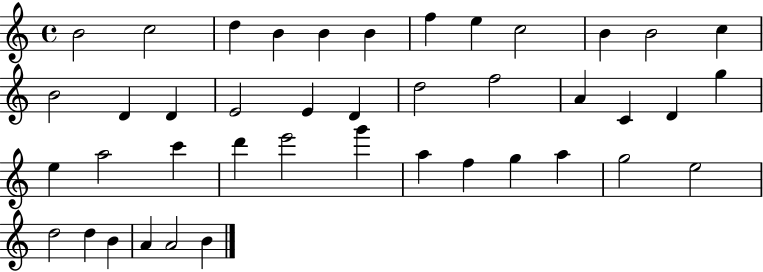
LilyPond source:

{
  \clef treble
  \time 4/4
  \defaultTimeSignature
  \key c \major
  b'2 c''2 | d''4 b'4 b'4 b'4 | f''4 e''4 c''2 | b'4 b'2 c''4 | \break b'2 d'4 d'4 | e'2 e'4 d'4 | d''2 f''2 | a'4 c'4 d'4 g''4 | \break e''4 a''2 c'''4 | d'''4 e'''2 g'''4 | a''4 f''4 g''4 a''4 | g''2 e''2 | \break d''2 d''4 b'4 | a'4 a'2 b'4 | \bar "|."
}